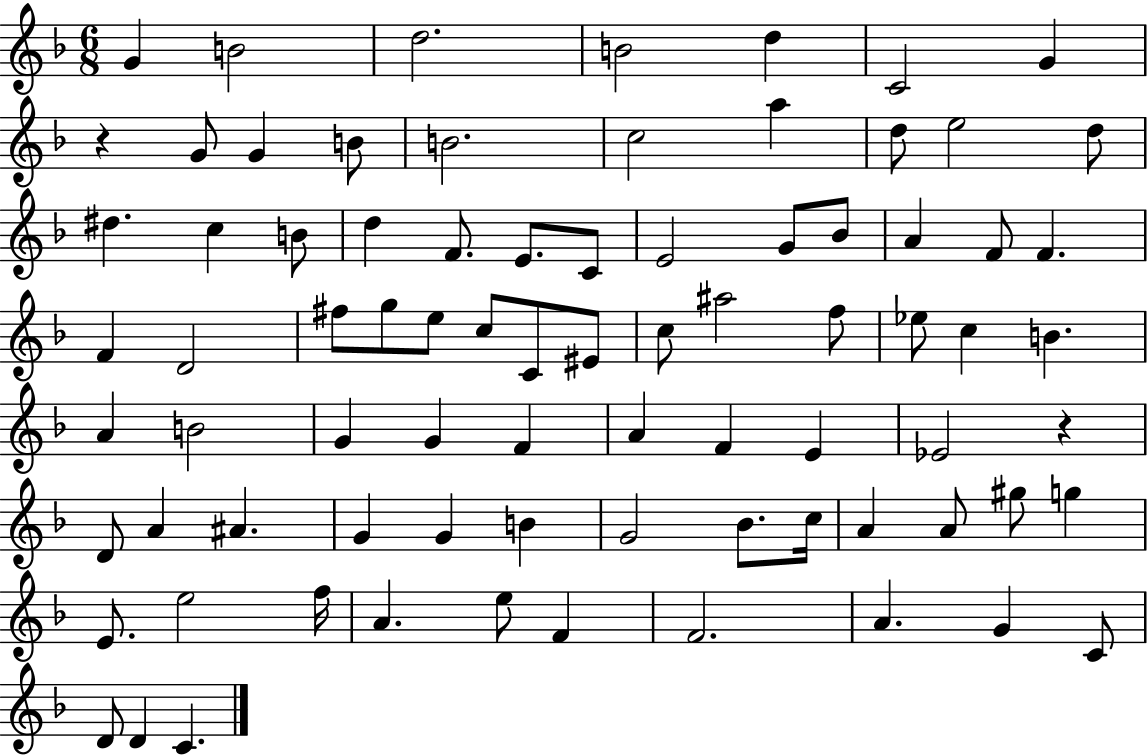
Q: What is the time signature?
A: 6/8